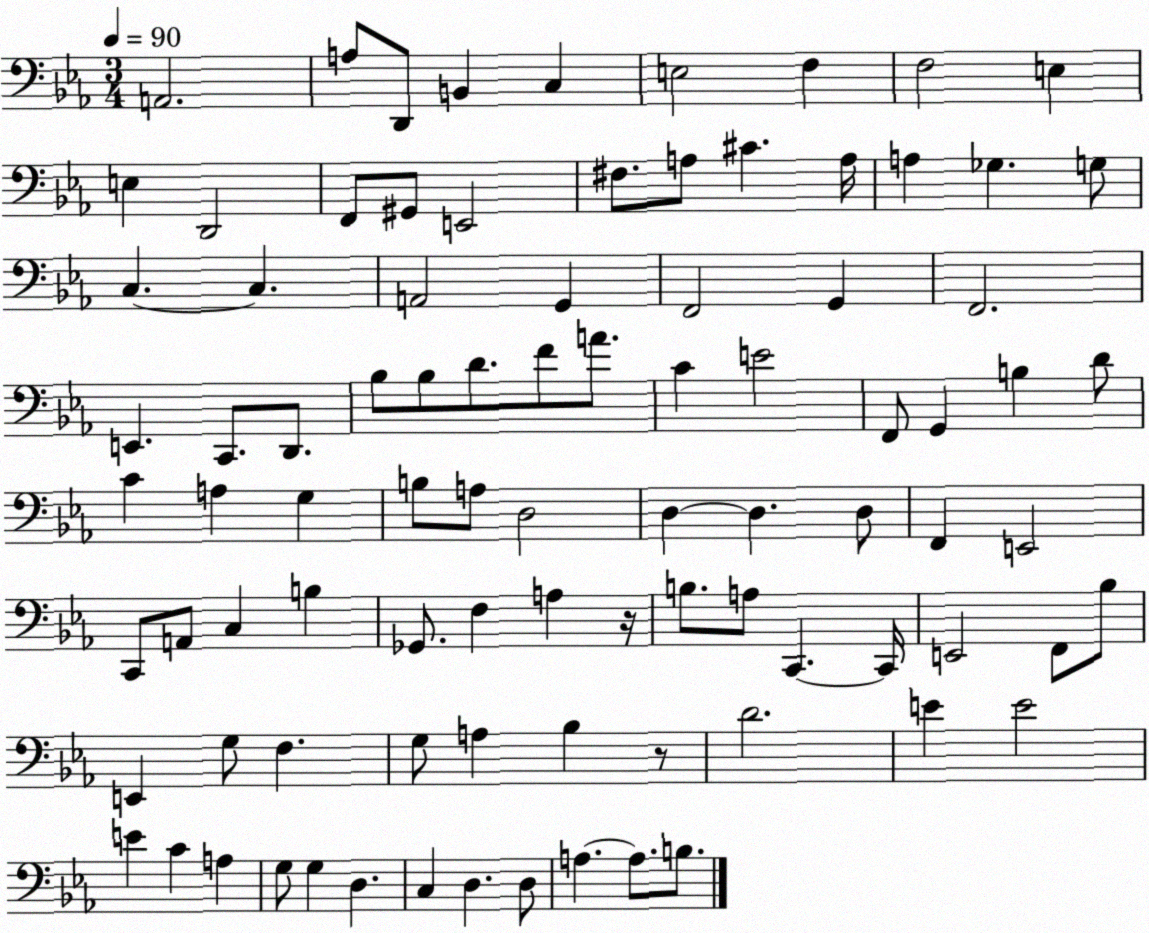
X:1
T:
M:3/4
L:1/8
Q:1/4=90
K:Eb clef=bass
=A,,6 | =A, D,, =B,,2 C,2 | =E,4 F,2 | F,4 =E,2 |
=E,2 D,,4 | F,, ^G,, =E,,4 | ^F,3/2 =A, ^C3 =A,/2 | =A,2 _G,3 =G, |
C,3- C,3 | =A,,4 G,,2 | F,,4 G,,2 | F,,6 |
=E,,3 C,,3/2 D,,3/2 | B, B, D3/2 F =A3/2 | C2 =E4 | F,, G,,2 =B,2 D |
C2 =A,2 G,2 | =B, =A, D,4 | D,2- D,3 D, | F,,2 =E,,4 |
C,, =A,, C,2 =B,2 | _G,,3/2 F,2 =A,2 z/2 | =B,3/2 =A, C,,3- C,,/2 | =E,,4 F,, B, |
=E,,2 G, F,3 | G, =A,2 B,2 z | D6 | =E2 =E4 |
=E2 C2 =A,2 | G, G,2 D,3 | C,2 D,3 D, | =A,3- =A,3/2 =B,3/2 |]